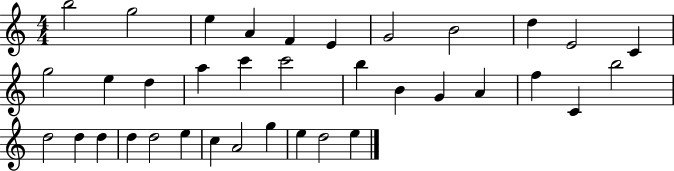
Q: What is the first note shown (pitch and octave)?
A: B5